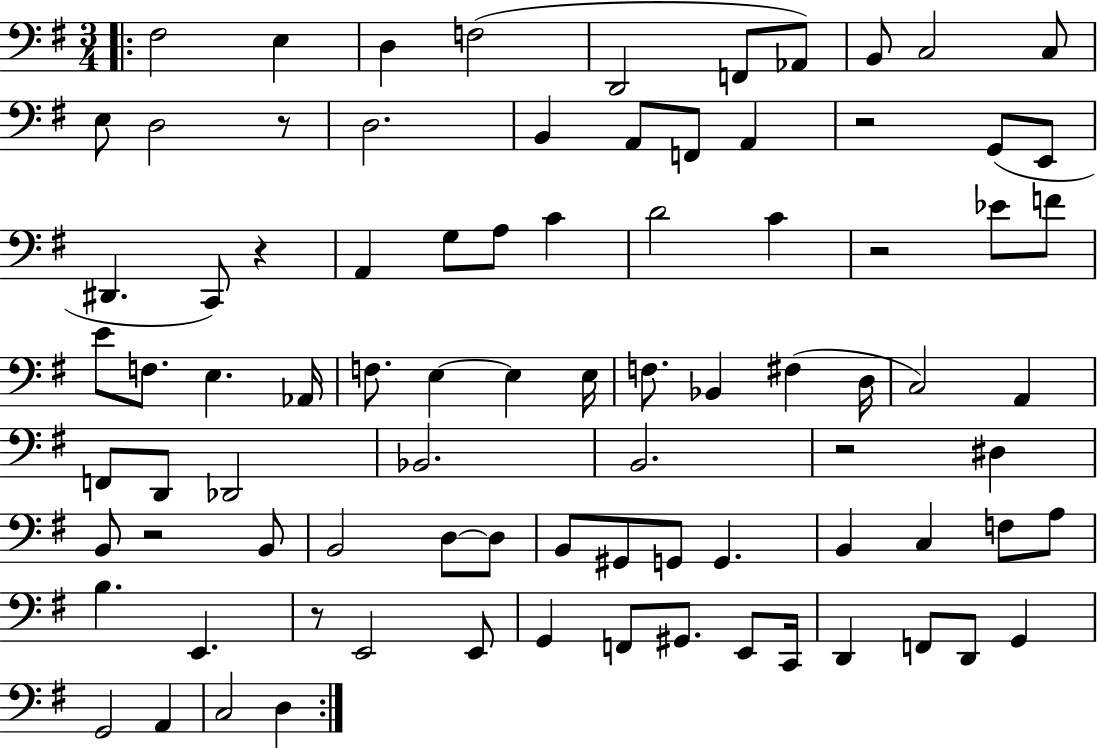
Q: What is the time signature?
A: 3/4